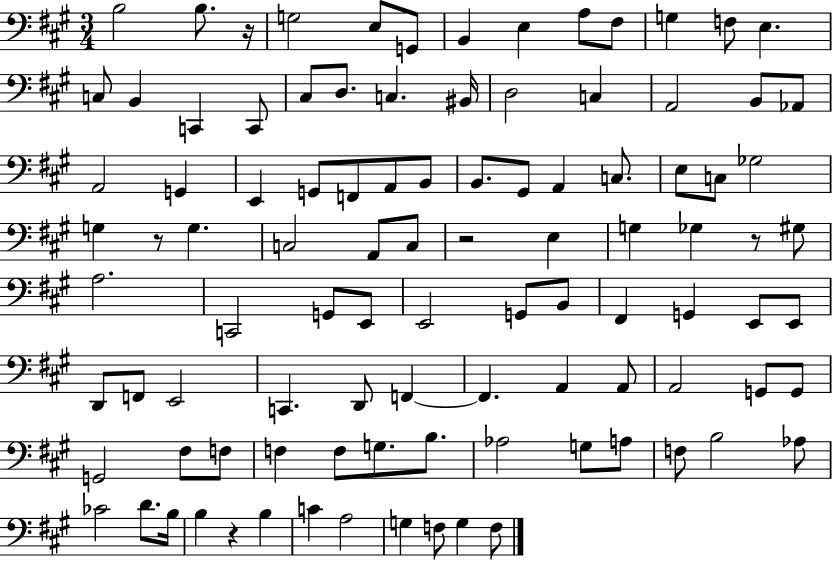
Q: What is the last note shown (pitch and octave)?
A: F3